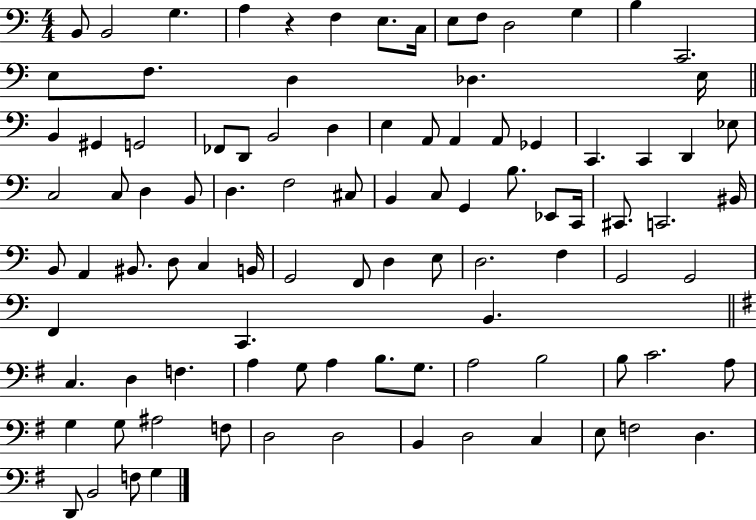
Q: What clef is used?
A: bass